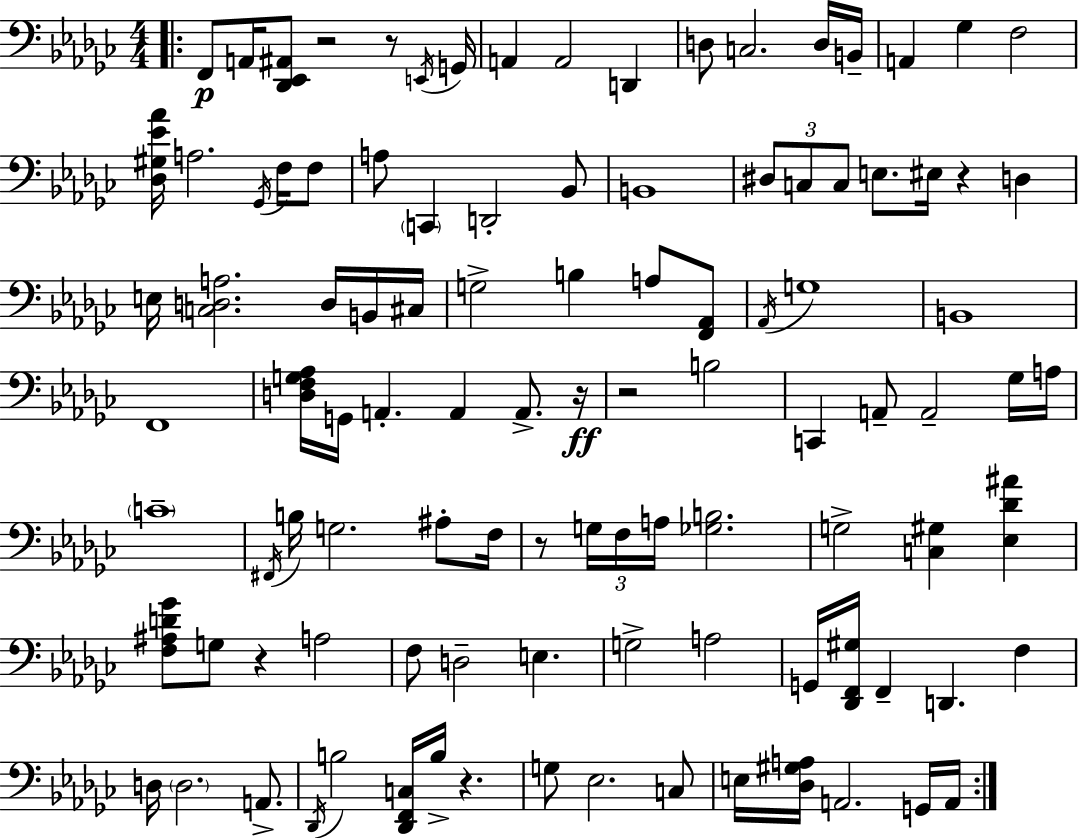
{
  \clef bass
  \numericTimeSignature
  \time 4/4
  \key ees \minor
  \repeat volta 2 { \bar ".|:" f,8\p a,16 <des, ees, ais,>8 r2 r8 \acciaccatura { e,16 } g,16 | a,4 a,2 d,4 | d8 c2. d16 b,16-- | a,4 ges4 f2 | \break <des gis ees' aes'>16 a2. \acciaccatura { ges,16 } f16 f8 | a8 \parenthesize c,4 d,2-. bes,8 | b,1 | \tuplet 3/2 { dis8 c8 c8 } e8. eis16 r4 d4 | \break e16 <c d a>2. d16 b,16 cis16 | g2-> b4 a8 <f, aes,>8 | \acciaccatura { aes,16 } g1 | b,1 | \break f,1 | <d f g aes>16 g,16 a,4.-. a,4 a,8.-> r16\ff | r2 b2 | c,4 a,8-- a,2-- ges16 a16 | \break \parenthesize c'1-- | \acciaccatura { fis,16 } b16 g2. ais8-. f16 | r8 \tuplet 3/2 { g16 f16 a16 } <ges b>2. | g2-> <c gis>4 <ees des' ais'>4 | \break <f ais d' ges'>8 g8 r4 a2 | f8 d2-- e4. | g2-> a2 | g,16 <des, f, gis>16 f,4-- d,4. f4 | \break d16 \parenthesize d2. a,8.-> | \acciaccatura { des,16 } b2 <des, f, c>16 b16-> r4. | g8 ees2. c8 | e16 <des gis a>16 a,2. g,16 a,16 | \break }
}